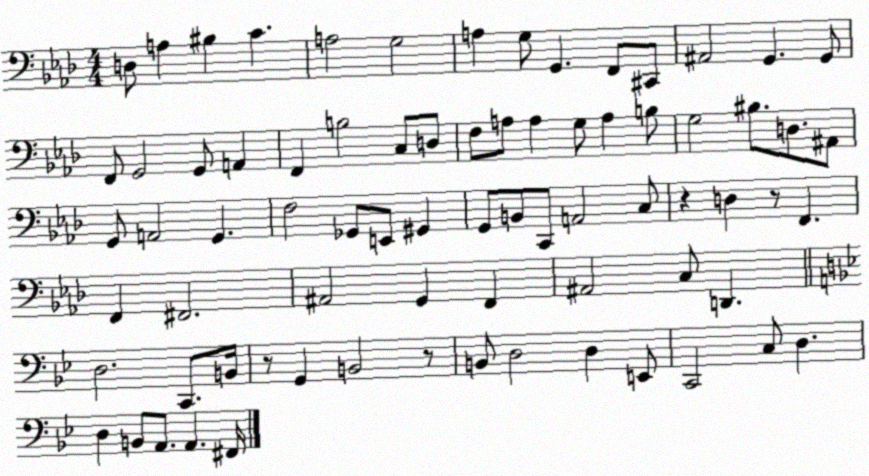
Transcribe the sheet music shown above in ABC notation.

X:1
T:
M:4/4
L:1/8
K:Ab clef=bass
=D, =A,2 ^B,2 C3 | =A,4 G,4 | =A,2 G, G,,3 F,, ^C,, | ^A,,4 G,,3 G,, |
F,, G,,4 G,, =A,,2 | F,,2 =B,4 C, =D, | F, =A, =A,2 G, =A,2 =B, | G,4 ^B,3/2 =D,3/2 ^A,, |
G,, =A,,4 G,,3 | F,4 _G,, =E,, ^G,,2 | G,, =B,, C,, =A,,4 C, | z2 =D,2 z F,,3 |
F,,2 ^F,,6 | ^A,,4 G,,2 F,,2 | ^A,,4 C, =D,,3 ||
K:Bb clef=bass
D,6 C,,3/2 =B,,/2 | z G,,2 =B,,4 z | =B,, D,4 D,2 =E,, | C,,4 C, D,3 |
D,2 =B,, A,,3/2 A,,3 ^F,,/2 |]